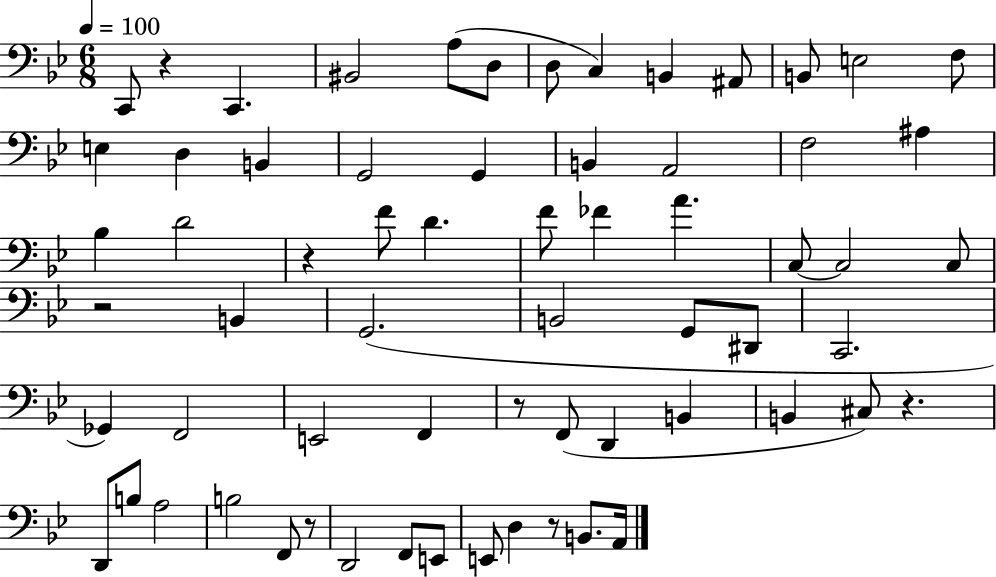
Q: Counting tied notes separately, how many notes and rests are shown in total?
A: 65